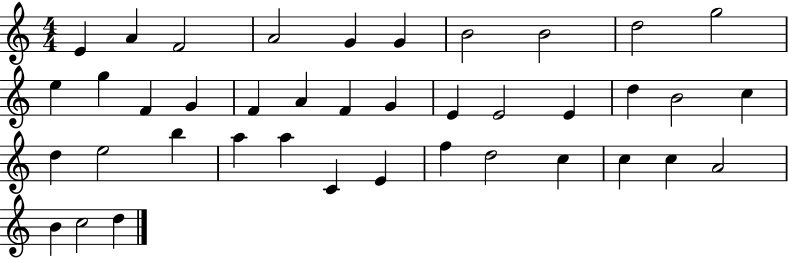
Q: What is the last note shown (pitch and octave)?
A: D5